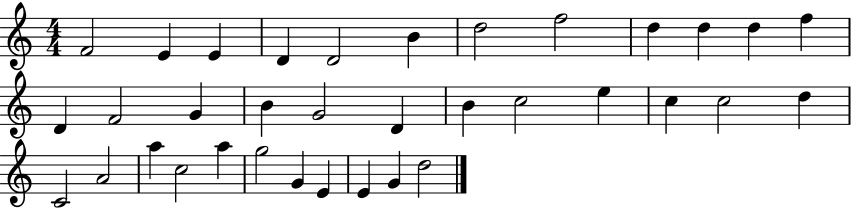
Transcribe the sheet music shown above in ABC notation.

X:1
T:
M:4/4
L:1/8
K:C
F4 E2 E2 | D2 D4 B2 | d4 f4 | d2 d2 d2 f2 |
D2 F4 G2 | B2 G4 D2 | B2 c4 e2 | c2 c4 d2 |
C4 A4 | a2 c4 a2 | g4 G2 E2 | E2 G2 d4 |]